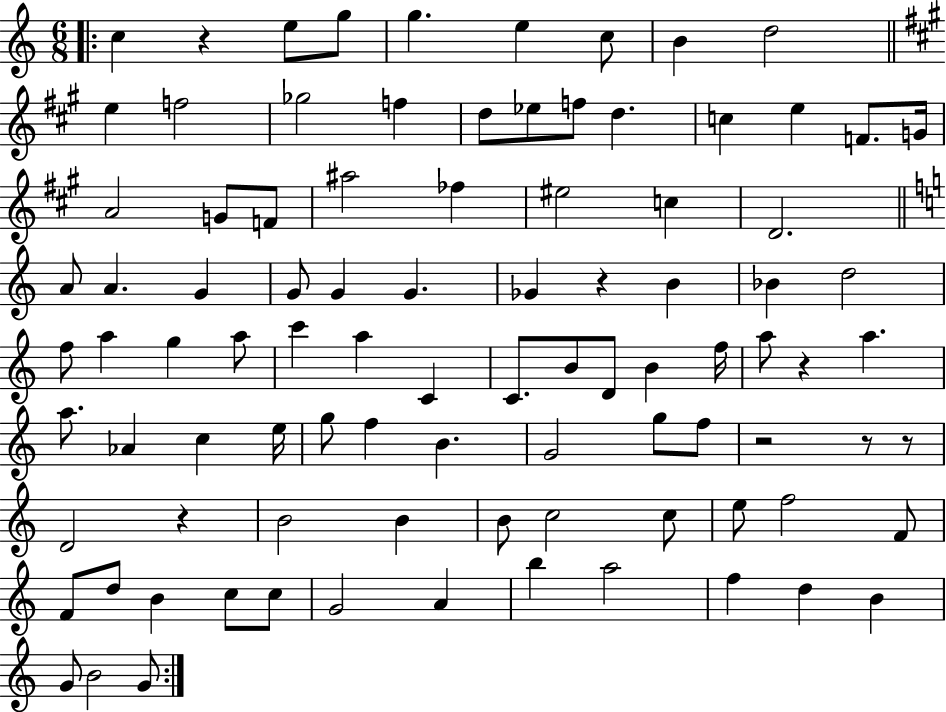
{
  \clef treble
  \numericTimeSignature
  \time 6/8
  \key c \major
  \repeat volta 2 { \bar ".|:" c''4 r4 e''8 g''8 | g''4. e''4 c''8 | b'4 d''2 | \bar "||" \break \key a \major e''4 f''2 | ges''2 f''4 | d''8 ees''8 f''8 d''4. | c''4 e''4 f'8. g'16 | \break a'2 g'8 f'8 | ais''2 fes''4 | eis''2 c''4 | d'2. | \break \bar "||" \break \key c \major a'8 a'4. g'4 | g'8 g'4 g'4. | ges'4 r4 b'4 | bes'4 d''2 | \break f''8 a''4 g''4 a''8 | c'''4 a''4 c'4 | c'8. b'8 d'8 b'4 f''16 | a''8 r4 a''4. | \break a''8. aes'4 c''4 e''16 | g''8 f''4 b'4. | g'2 g''8 f''8 | r2 r8 r8 | \break d'2 r4 | b'2 b'4 | b'8 c''2 c''8 | e''8 f''2 f'8 | \break f'8 d''8 b'4 c''8 c''8 | g'2 a'4 | b''4 a''2 | f''4 d''4 b'4 | \break g'8 b'2 g'8 | }
}